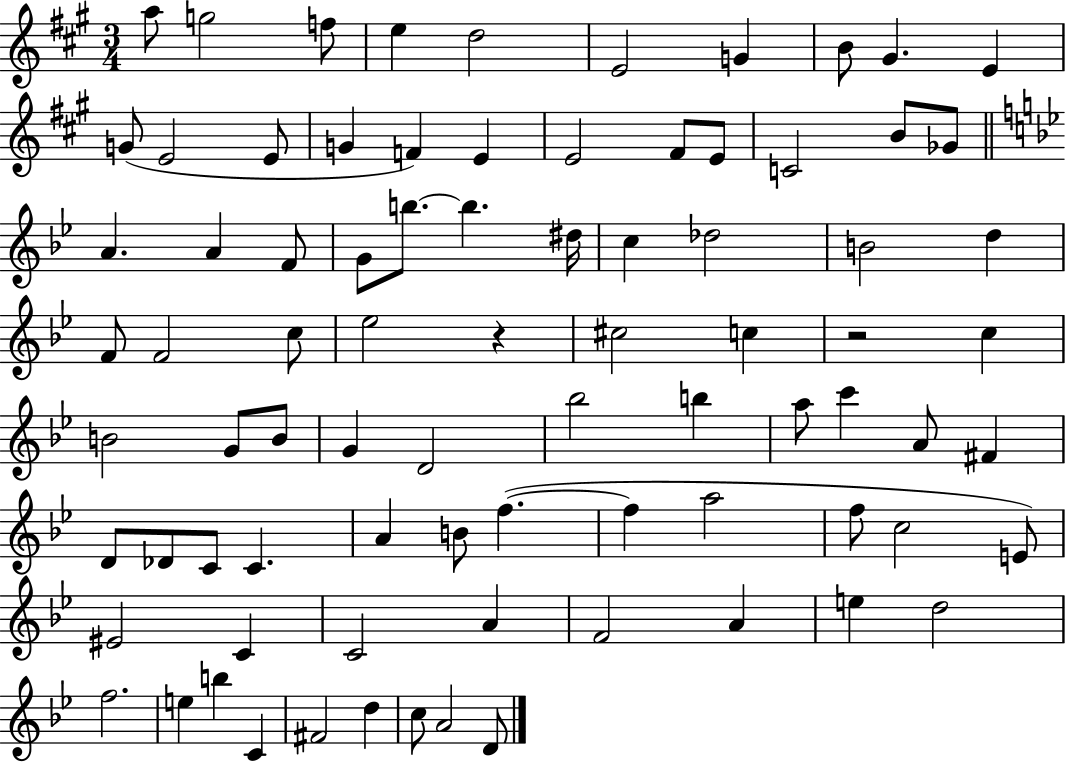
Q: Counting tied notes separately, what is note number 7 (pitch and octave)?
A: G4